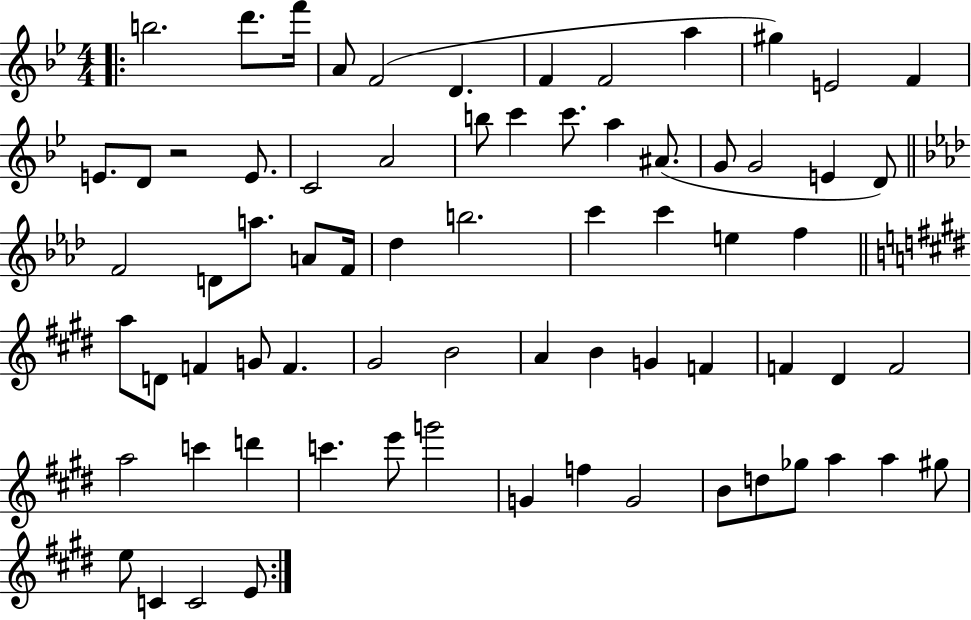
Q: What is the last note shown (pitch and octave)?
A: E4